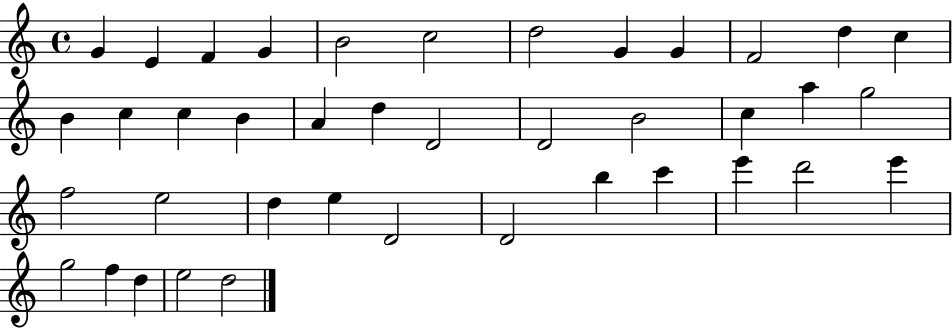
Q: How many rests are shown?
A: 0